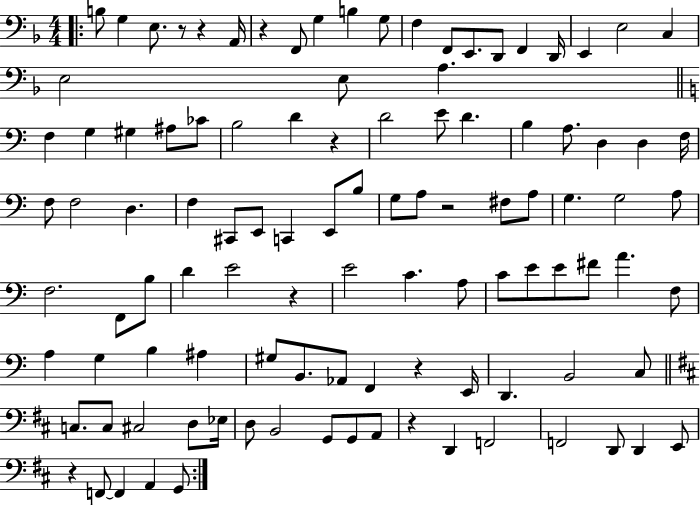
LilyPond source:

{
  \clef bass
  \numericTimeSignature
  \time 4/4
  \key f \major
  \repeat volta 2 { \bar ".|:" b8 g4 e8. r8 r4 a,16 | r4 f,8 g4 b4 g8 | f4 f,8 e,8. d,8 f,4 d,16 | e,4 e2 c4 | \break e2 e8 a4. | \bar "||" \break \key c \major f4 g4 gis4 ais8 ces'8 | b2 d'4 r4 | d'2 e'8 d'4. | b4 a8. d4 d4 f16 | \break f8 f2 d4. | f4 cis,8 e,8 c,4 e,8 b8 | g8 a8 r2 fis8 a8 | g4. g2 a8 | \break f2. f,8 b8 | d'4 e'2 r4 | e'2 c'4. a8 | c'8 e'8 e'8 fis'8 a'4. f8 | \break a4 g4 b4 ais4 | gis8 b,8. aes,8 f,4 r4 e,16 | d,4. b,2 c8 | \bar "||" \break \key d \major c8. c8 cis2 d8 ees16 | d8 b,2 g,8 g,8 a,8 | r4 d,4 f,2 | f,2 d,8 d,4 e,8 | \break r4 f,8~ f,4 a,4 g,8 | }
}